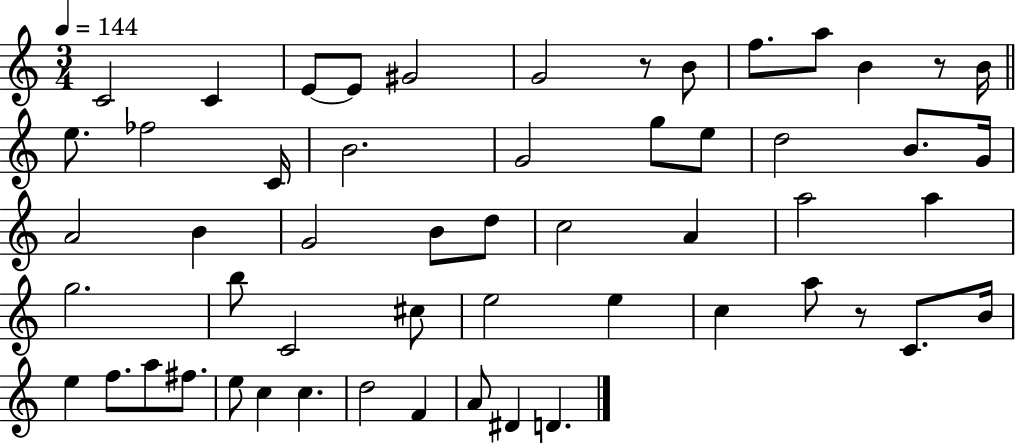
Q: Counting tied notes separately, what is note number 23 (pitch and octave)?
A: B4